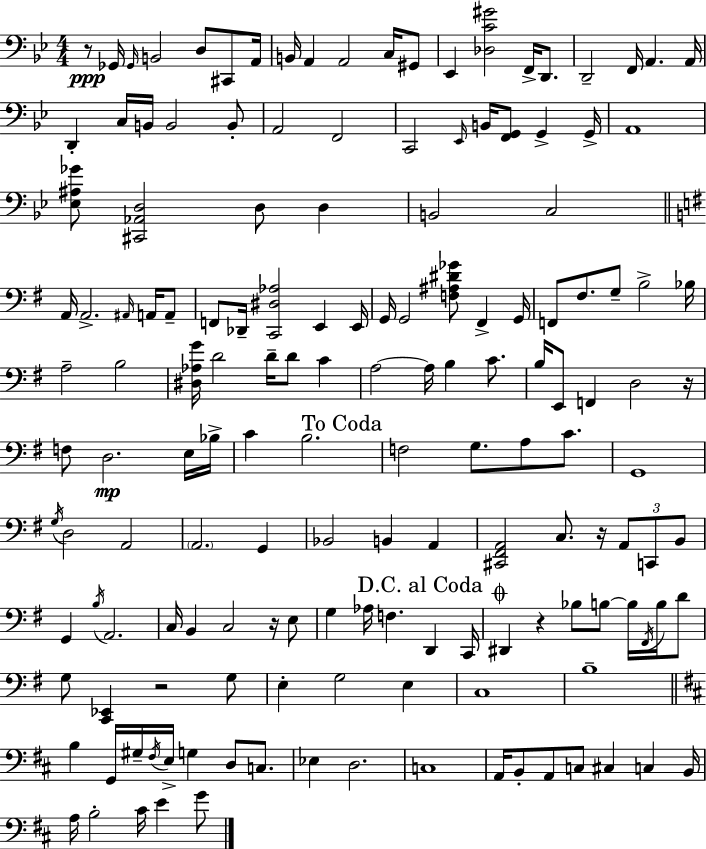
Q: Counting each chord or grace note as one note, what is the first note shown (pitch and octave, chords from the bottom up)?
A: Gb2